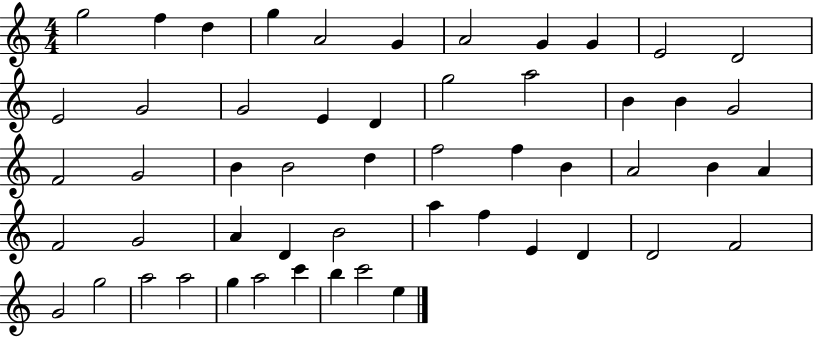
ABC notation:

X:1
T:
M:4/4
L:1/8
K:C
g4 f2 d2 | g2 A4 G2 | A4 G2 G2 | E4 D4 |
E4 G4 | G4 E2 D2 | g4 a4 | B2 B2 G4 |
F4 G4 | B2 B4 d2 | f4 f2 B2 | A4 B2 A2 |
F4 G4 | A2 D2 B4 | a2 f2 E2 D2 | D4 F4 |
G4 g4 | a4 a4 | g2 a4 c'2 | b2 c'4 e2 |]